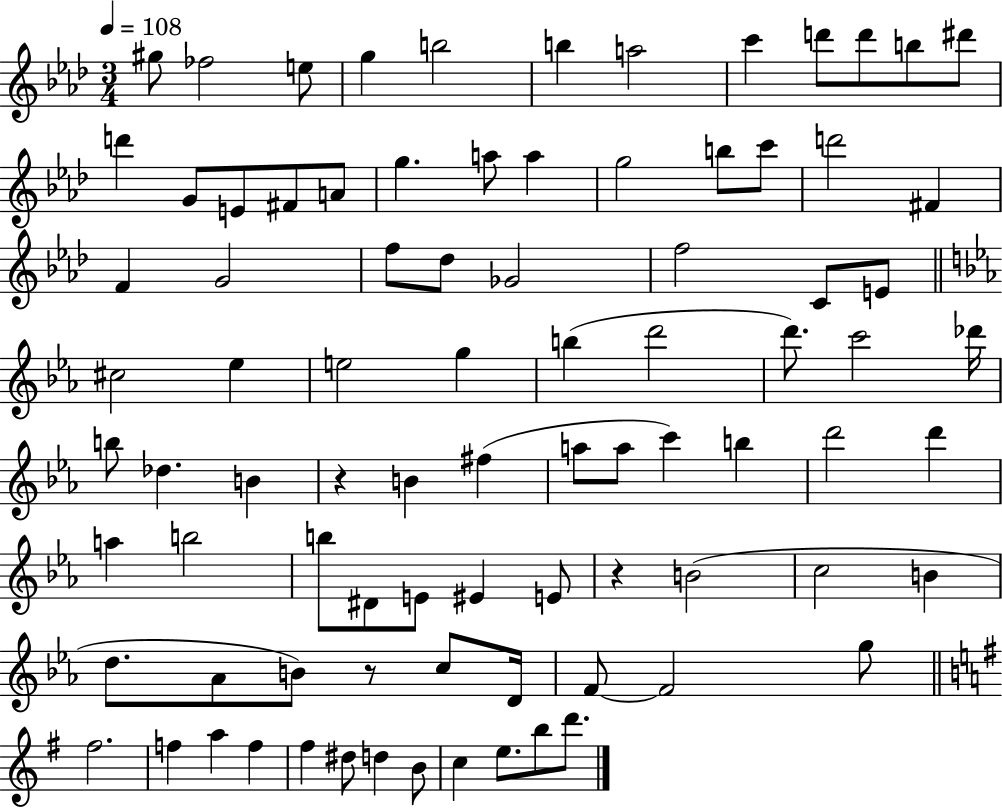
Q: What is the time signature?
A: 3/4